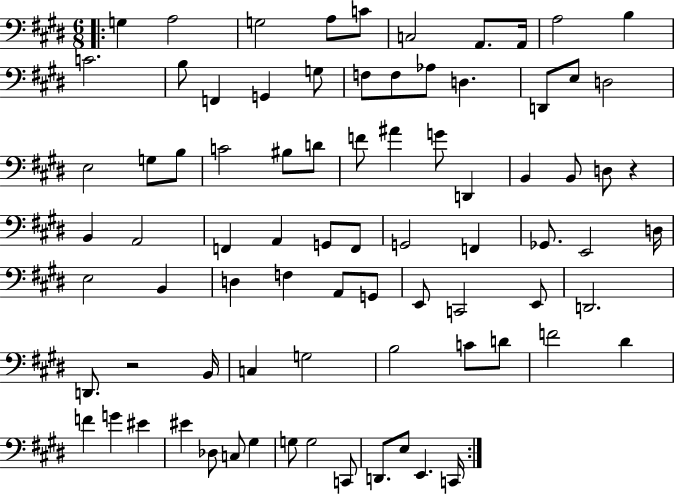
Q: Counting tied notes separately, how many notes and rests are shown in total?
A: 81